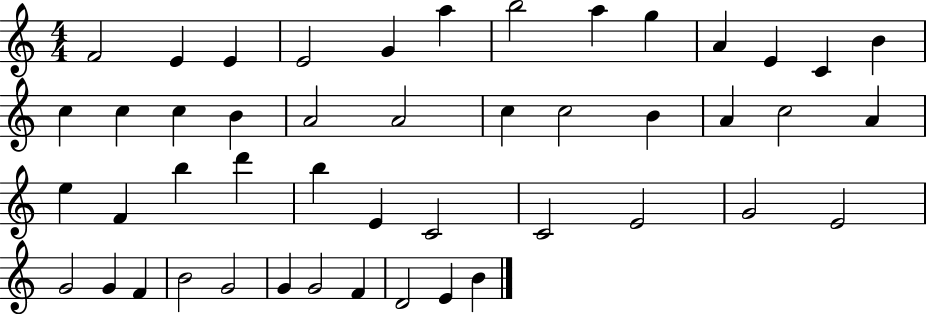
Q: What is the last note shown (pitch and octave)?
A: B4